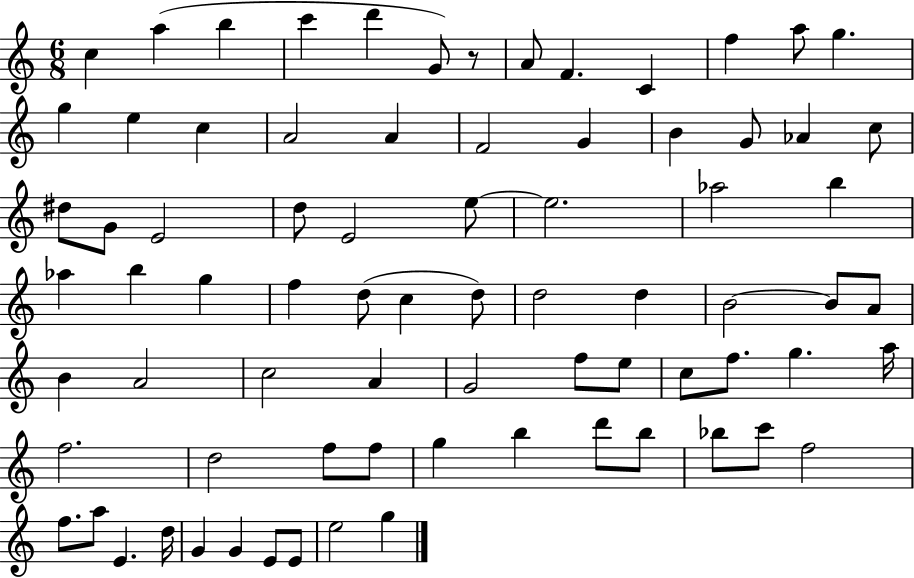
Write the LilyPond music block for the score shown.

{
  \clef treble
  \numericTimeSignature
  \time 6/8
  \key c \major
  c''4 a''4( b''4 | c'''4 d'''4 g'8) r8 | a'8 f'4. c'4 | f''4 a''8 g''4. | \break g''4 e''4 c''4 | a'2 a'4 | f'2 g'4 | b'4 g'8 aes'4 c''8 | \break dis''8 g'8 e'2 | d''8 e'2 e''8~ | e''2. | aes''2 b''4 | \break aes''4 b''4 g''4 | f''4 d''8( c''4 d''8) | d''2 d''4 | b'2~ b'8 a'8 | \break b'4 a'2 | c''2 a'4 | g'2 f''8 e''8 | c''8 f''8. g''4. a''16 | \break f''2. | d''2 f''8 f''8 | g''4 b''4 d'''8 b''8 | bes''8 c'''8 f''2 | \break f''8. a''8 e'4. d''16 | g'4 g'4 e'8 e'8 | e''2 g''4 | \bar "|."
}